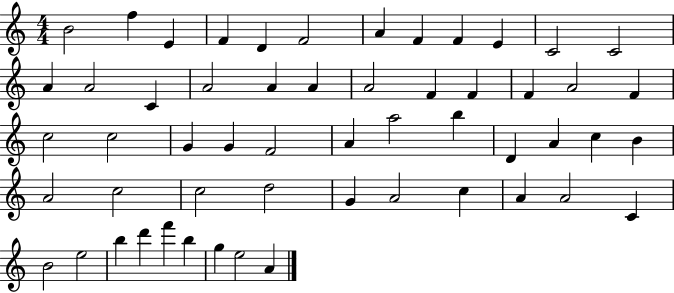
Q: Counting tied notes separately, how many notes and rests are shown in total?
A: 55